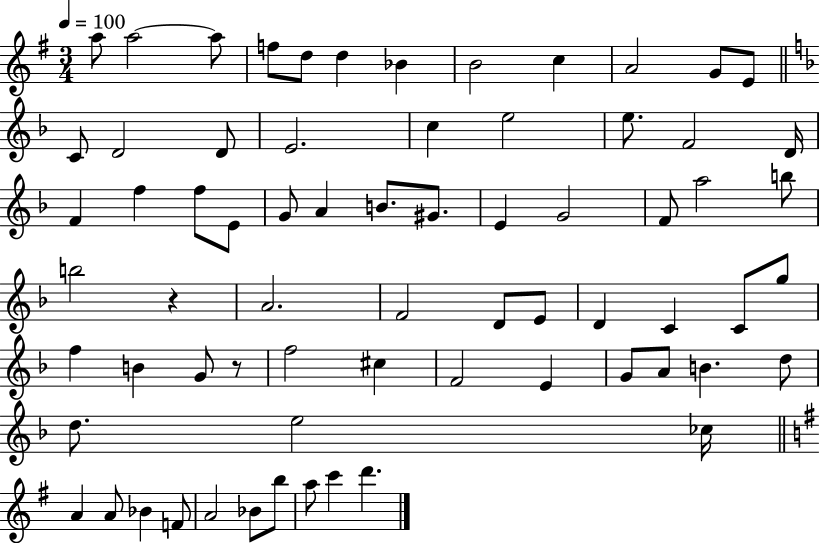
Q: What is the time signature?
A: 3/4